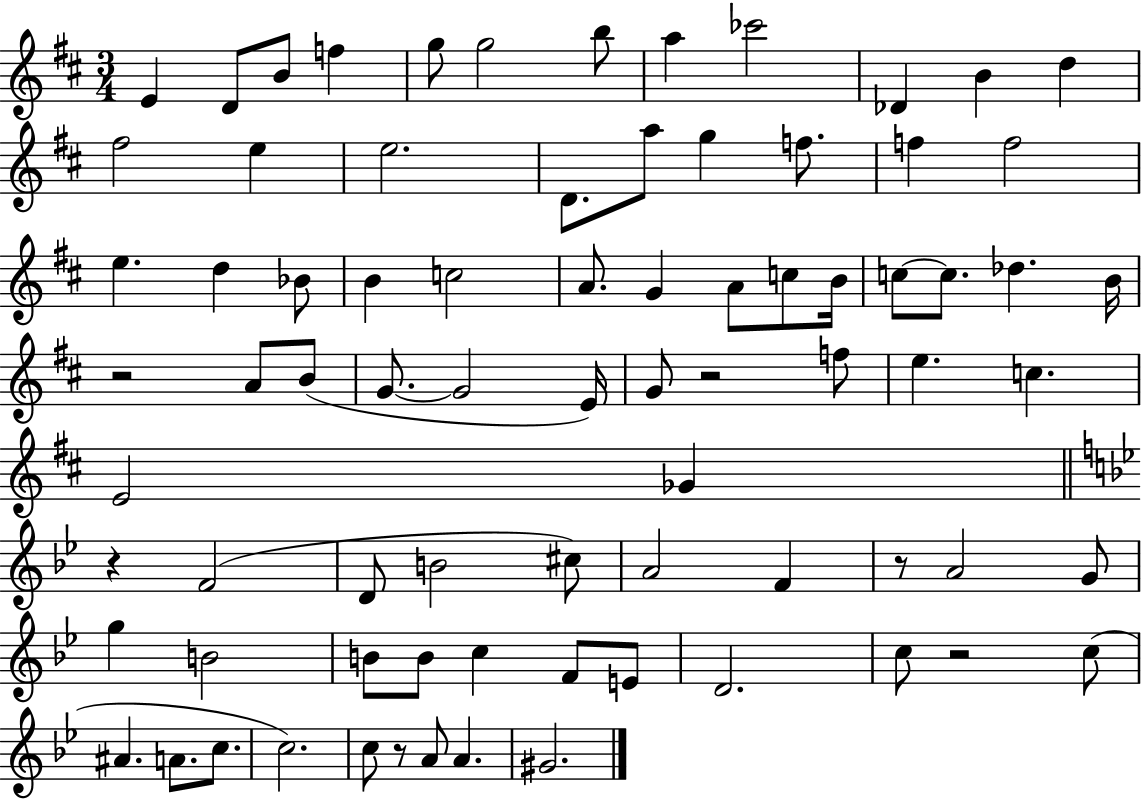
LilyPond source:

{
  \clef treble
  \numericTimeSignature
  \time 3/4
  \key d \major
  e'4 d'8 b'8 f''4 | g''8 g''2 b''8 | a''4 ces'''2 | des'4 b'4 d''4 | \break fis''2 e''4 | e''2. | d'8. a''8 g''4 f''8. | f''4 f''2 | \break e''4. d''4 bes'8 | b'4 c''2 | a'8. g'4 a'8 c''8 b'16 | c''8~ c''8. des''4. b'16 | \break r2 a'8 b'8( | g'8.~ g'2 e'16) | g'8 r2 f''8 | e''4. c''4. | \break e'2 ges'4 | \bar "||" \break \key g \minor r4 f'2( | d'8 b'2 cis''8) | a'2 f'4 | r8 a'2 g'8 | \break g''4 b'2 | b'8 b'8 c''4 f'8 e'8 | d'2. | c''8 r2 c''8( | \break ais'4. a'8. c''8. | c''2.) | c''8 r8 a'8 a'4. | gis'2. | \break \bar "|."
}